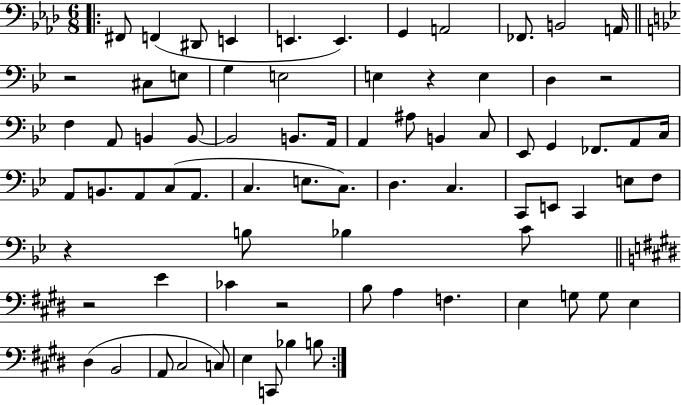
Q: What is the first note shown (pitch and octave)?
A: F#2